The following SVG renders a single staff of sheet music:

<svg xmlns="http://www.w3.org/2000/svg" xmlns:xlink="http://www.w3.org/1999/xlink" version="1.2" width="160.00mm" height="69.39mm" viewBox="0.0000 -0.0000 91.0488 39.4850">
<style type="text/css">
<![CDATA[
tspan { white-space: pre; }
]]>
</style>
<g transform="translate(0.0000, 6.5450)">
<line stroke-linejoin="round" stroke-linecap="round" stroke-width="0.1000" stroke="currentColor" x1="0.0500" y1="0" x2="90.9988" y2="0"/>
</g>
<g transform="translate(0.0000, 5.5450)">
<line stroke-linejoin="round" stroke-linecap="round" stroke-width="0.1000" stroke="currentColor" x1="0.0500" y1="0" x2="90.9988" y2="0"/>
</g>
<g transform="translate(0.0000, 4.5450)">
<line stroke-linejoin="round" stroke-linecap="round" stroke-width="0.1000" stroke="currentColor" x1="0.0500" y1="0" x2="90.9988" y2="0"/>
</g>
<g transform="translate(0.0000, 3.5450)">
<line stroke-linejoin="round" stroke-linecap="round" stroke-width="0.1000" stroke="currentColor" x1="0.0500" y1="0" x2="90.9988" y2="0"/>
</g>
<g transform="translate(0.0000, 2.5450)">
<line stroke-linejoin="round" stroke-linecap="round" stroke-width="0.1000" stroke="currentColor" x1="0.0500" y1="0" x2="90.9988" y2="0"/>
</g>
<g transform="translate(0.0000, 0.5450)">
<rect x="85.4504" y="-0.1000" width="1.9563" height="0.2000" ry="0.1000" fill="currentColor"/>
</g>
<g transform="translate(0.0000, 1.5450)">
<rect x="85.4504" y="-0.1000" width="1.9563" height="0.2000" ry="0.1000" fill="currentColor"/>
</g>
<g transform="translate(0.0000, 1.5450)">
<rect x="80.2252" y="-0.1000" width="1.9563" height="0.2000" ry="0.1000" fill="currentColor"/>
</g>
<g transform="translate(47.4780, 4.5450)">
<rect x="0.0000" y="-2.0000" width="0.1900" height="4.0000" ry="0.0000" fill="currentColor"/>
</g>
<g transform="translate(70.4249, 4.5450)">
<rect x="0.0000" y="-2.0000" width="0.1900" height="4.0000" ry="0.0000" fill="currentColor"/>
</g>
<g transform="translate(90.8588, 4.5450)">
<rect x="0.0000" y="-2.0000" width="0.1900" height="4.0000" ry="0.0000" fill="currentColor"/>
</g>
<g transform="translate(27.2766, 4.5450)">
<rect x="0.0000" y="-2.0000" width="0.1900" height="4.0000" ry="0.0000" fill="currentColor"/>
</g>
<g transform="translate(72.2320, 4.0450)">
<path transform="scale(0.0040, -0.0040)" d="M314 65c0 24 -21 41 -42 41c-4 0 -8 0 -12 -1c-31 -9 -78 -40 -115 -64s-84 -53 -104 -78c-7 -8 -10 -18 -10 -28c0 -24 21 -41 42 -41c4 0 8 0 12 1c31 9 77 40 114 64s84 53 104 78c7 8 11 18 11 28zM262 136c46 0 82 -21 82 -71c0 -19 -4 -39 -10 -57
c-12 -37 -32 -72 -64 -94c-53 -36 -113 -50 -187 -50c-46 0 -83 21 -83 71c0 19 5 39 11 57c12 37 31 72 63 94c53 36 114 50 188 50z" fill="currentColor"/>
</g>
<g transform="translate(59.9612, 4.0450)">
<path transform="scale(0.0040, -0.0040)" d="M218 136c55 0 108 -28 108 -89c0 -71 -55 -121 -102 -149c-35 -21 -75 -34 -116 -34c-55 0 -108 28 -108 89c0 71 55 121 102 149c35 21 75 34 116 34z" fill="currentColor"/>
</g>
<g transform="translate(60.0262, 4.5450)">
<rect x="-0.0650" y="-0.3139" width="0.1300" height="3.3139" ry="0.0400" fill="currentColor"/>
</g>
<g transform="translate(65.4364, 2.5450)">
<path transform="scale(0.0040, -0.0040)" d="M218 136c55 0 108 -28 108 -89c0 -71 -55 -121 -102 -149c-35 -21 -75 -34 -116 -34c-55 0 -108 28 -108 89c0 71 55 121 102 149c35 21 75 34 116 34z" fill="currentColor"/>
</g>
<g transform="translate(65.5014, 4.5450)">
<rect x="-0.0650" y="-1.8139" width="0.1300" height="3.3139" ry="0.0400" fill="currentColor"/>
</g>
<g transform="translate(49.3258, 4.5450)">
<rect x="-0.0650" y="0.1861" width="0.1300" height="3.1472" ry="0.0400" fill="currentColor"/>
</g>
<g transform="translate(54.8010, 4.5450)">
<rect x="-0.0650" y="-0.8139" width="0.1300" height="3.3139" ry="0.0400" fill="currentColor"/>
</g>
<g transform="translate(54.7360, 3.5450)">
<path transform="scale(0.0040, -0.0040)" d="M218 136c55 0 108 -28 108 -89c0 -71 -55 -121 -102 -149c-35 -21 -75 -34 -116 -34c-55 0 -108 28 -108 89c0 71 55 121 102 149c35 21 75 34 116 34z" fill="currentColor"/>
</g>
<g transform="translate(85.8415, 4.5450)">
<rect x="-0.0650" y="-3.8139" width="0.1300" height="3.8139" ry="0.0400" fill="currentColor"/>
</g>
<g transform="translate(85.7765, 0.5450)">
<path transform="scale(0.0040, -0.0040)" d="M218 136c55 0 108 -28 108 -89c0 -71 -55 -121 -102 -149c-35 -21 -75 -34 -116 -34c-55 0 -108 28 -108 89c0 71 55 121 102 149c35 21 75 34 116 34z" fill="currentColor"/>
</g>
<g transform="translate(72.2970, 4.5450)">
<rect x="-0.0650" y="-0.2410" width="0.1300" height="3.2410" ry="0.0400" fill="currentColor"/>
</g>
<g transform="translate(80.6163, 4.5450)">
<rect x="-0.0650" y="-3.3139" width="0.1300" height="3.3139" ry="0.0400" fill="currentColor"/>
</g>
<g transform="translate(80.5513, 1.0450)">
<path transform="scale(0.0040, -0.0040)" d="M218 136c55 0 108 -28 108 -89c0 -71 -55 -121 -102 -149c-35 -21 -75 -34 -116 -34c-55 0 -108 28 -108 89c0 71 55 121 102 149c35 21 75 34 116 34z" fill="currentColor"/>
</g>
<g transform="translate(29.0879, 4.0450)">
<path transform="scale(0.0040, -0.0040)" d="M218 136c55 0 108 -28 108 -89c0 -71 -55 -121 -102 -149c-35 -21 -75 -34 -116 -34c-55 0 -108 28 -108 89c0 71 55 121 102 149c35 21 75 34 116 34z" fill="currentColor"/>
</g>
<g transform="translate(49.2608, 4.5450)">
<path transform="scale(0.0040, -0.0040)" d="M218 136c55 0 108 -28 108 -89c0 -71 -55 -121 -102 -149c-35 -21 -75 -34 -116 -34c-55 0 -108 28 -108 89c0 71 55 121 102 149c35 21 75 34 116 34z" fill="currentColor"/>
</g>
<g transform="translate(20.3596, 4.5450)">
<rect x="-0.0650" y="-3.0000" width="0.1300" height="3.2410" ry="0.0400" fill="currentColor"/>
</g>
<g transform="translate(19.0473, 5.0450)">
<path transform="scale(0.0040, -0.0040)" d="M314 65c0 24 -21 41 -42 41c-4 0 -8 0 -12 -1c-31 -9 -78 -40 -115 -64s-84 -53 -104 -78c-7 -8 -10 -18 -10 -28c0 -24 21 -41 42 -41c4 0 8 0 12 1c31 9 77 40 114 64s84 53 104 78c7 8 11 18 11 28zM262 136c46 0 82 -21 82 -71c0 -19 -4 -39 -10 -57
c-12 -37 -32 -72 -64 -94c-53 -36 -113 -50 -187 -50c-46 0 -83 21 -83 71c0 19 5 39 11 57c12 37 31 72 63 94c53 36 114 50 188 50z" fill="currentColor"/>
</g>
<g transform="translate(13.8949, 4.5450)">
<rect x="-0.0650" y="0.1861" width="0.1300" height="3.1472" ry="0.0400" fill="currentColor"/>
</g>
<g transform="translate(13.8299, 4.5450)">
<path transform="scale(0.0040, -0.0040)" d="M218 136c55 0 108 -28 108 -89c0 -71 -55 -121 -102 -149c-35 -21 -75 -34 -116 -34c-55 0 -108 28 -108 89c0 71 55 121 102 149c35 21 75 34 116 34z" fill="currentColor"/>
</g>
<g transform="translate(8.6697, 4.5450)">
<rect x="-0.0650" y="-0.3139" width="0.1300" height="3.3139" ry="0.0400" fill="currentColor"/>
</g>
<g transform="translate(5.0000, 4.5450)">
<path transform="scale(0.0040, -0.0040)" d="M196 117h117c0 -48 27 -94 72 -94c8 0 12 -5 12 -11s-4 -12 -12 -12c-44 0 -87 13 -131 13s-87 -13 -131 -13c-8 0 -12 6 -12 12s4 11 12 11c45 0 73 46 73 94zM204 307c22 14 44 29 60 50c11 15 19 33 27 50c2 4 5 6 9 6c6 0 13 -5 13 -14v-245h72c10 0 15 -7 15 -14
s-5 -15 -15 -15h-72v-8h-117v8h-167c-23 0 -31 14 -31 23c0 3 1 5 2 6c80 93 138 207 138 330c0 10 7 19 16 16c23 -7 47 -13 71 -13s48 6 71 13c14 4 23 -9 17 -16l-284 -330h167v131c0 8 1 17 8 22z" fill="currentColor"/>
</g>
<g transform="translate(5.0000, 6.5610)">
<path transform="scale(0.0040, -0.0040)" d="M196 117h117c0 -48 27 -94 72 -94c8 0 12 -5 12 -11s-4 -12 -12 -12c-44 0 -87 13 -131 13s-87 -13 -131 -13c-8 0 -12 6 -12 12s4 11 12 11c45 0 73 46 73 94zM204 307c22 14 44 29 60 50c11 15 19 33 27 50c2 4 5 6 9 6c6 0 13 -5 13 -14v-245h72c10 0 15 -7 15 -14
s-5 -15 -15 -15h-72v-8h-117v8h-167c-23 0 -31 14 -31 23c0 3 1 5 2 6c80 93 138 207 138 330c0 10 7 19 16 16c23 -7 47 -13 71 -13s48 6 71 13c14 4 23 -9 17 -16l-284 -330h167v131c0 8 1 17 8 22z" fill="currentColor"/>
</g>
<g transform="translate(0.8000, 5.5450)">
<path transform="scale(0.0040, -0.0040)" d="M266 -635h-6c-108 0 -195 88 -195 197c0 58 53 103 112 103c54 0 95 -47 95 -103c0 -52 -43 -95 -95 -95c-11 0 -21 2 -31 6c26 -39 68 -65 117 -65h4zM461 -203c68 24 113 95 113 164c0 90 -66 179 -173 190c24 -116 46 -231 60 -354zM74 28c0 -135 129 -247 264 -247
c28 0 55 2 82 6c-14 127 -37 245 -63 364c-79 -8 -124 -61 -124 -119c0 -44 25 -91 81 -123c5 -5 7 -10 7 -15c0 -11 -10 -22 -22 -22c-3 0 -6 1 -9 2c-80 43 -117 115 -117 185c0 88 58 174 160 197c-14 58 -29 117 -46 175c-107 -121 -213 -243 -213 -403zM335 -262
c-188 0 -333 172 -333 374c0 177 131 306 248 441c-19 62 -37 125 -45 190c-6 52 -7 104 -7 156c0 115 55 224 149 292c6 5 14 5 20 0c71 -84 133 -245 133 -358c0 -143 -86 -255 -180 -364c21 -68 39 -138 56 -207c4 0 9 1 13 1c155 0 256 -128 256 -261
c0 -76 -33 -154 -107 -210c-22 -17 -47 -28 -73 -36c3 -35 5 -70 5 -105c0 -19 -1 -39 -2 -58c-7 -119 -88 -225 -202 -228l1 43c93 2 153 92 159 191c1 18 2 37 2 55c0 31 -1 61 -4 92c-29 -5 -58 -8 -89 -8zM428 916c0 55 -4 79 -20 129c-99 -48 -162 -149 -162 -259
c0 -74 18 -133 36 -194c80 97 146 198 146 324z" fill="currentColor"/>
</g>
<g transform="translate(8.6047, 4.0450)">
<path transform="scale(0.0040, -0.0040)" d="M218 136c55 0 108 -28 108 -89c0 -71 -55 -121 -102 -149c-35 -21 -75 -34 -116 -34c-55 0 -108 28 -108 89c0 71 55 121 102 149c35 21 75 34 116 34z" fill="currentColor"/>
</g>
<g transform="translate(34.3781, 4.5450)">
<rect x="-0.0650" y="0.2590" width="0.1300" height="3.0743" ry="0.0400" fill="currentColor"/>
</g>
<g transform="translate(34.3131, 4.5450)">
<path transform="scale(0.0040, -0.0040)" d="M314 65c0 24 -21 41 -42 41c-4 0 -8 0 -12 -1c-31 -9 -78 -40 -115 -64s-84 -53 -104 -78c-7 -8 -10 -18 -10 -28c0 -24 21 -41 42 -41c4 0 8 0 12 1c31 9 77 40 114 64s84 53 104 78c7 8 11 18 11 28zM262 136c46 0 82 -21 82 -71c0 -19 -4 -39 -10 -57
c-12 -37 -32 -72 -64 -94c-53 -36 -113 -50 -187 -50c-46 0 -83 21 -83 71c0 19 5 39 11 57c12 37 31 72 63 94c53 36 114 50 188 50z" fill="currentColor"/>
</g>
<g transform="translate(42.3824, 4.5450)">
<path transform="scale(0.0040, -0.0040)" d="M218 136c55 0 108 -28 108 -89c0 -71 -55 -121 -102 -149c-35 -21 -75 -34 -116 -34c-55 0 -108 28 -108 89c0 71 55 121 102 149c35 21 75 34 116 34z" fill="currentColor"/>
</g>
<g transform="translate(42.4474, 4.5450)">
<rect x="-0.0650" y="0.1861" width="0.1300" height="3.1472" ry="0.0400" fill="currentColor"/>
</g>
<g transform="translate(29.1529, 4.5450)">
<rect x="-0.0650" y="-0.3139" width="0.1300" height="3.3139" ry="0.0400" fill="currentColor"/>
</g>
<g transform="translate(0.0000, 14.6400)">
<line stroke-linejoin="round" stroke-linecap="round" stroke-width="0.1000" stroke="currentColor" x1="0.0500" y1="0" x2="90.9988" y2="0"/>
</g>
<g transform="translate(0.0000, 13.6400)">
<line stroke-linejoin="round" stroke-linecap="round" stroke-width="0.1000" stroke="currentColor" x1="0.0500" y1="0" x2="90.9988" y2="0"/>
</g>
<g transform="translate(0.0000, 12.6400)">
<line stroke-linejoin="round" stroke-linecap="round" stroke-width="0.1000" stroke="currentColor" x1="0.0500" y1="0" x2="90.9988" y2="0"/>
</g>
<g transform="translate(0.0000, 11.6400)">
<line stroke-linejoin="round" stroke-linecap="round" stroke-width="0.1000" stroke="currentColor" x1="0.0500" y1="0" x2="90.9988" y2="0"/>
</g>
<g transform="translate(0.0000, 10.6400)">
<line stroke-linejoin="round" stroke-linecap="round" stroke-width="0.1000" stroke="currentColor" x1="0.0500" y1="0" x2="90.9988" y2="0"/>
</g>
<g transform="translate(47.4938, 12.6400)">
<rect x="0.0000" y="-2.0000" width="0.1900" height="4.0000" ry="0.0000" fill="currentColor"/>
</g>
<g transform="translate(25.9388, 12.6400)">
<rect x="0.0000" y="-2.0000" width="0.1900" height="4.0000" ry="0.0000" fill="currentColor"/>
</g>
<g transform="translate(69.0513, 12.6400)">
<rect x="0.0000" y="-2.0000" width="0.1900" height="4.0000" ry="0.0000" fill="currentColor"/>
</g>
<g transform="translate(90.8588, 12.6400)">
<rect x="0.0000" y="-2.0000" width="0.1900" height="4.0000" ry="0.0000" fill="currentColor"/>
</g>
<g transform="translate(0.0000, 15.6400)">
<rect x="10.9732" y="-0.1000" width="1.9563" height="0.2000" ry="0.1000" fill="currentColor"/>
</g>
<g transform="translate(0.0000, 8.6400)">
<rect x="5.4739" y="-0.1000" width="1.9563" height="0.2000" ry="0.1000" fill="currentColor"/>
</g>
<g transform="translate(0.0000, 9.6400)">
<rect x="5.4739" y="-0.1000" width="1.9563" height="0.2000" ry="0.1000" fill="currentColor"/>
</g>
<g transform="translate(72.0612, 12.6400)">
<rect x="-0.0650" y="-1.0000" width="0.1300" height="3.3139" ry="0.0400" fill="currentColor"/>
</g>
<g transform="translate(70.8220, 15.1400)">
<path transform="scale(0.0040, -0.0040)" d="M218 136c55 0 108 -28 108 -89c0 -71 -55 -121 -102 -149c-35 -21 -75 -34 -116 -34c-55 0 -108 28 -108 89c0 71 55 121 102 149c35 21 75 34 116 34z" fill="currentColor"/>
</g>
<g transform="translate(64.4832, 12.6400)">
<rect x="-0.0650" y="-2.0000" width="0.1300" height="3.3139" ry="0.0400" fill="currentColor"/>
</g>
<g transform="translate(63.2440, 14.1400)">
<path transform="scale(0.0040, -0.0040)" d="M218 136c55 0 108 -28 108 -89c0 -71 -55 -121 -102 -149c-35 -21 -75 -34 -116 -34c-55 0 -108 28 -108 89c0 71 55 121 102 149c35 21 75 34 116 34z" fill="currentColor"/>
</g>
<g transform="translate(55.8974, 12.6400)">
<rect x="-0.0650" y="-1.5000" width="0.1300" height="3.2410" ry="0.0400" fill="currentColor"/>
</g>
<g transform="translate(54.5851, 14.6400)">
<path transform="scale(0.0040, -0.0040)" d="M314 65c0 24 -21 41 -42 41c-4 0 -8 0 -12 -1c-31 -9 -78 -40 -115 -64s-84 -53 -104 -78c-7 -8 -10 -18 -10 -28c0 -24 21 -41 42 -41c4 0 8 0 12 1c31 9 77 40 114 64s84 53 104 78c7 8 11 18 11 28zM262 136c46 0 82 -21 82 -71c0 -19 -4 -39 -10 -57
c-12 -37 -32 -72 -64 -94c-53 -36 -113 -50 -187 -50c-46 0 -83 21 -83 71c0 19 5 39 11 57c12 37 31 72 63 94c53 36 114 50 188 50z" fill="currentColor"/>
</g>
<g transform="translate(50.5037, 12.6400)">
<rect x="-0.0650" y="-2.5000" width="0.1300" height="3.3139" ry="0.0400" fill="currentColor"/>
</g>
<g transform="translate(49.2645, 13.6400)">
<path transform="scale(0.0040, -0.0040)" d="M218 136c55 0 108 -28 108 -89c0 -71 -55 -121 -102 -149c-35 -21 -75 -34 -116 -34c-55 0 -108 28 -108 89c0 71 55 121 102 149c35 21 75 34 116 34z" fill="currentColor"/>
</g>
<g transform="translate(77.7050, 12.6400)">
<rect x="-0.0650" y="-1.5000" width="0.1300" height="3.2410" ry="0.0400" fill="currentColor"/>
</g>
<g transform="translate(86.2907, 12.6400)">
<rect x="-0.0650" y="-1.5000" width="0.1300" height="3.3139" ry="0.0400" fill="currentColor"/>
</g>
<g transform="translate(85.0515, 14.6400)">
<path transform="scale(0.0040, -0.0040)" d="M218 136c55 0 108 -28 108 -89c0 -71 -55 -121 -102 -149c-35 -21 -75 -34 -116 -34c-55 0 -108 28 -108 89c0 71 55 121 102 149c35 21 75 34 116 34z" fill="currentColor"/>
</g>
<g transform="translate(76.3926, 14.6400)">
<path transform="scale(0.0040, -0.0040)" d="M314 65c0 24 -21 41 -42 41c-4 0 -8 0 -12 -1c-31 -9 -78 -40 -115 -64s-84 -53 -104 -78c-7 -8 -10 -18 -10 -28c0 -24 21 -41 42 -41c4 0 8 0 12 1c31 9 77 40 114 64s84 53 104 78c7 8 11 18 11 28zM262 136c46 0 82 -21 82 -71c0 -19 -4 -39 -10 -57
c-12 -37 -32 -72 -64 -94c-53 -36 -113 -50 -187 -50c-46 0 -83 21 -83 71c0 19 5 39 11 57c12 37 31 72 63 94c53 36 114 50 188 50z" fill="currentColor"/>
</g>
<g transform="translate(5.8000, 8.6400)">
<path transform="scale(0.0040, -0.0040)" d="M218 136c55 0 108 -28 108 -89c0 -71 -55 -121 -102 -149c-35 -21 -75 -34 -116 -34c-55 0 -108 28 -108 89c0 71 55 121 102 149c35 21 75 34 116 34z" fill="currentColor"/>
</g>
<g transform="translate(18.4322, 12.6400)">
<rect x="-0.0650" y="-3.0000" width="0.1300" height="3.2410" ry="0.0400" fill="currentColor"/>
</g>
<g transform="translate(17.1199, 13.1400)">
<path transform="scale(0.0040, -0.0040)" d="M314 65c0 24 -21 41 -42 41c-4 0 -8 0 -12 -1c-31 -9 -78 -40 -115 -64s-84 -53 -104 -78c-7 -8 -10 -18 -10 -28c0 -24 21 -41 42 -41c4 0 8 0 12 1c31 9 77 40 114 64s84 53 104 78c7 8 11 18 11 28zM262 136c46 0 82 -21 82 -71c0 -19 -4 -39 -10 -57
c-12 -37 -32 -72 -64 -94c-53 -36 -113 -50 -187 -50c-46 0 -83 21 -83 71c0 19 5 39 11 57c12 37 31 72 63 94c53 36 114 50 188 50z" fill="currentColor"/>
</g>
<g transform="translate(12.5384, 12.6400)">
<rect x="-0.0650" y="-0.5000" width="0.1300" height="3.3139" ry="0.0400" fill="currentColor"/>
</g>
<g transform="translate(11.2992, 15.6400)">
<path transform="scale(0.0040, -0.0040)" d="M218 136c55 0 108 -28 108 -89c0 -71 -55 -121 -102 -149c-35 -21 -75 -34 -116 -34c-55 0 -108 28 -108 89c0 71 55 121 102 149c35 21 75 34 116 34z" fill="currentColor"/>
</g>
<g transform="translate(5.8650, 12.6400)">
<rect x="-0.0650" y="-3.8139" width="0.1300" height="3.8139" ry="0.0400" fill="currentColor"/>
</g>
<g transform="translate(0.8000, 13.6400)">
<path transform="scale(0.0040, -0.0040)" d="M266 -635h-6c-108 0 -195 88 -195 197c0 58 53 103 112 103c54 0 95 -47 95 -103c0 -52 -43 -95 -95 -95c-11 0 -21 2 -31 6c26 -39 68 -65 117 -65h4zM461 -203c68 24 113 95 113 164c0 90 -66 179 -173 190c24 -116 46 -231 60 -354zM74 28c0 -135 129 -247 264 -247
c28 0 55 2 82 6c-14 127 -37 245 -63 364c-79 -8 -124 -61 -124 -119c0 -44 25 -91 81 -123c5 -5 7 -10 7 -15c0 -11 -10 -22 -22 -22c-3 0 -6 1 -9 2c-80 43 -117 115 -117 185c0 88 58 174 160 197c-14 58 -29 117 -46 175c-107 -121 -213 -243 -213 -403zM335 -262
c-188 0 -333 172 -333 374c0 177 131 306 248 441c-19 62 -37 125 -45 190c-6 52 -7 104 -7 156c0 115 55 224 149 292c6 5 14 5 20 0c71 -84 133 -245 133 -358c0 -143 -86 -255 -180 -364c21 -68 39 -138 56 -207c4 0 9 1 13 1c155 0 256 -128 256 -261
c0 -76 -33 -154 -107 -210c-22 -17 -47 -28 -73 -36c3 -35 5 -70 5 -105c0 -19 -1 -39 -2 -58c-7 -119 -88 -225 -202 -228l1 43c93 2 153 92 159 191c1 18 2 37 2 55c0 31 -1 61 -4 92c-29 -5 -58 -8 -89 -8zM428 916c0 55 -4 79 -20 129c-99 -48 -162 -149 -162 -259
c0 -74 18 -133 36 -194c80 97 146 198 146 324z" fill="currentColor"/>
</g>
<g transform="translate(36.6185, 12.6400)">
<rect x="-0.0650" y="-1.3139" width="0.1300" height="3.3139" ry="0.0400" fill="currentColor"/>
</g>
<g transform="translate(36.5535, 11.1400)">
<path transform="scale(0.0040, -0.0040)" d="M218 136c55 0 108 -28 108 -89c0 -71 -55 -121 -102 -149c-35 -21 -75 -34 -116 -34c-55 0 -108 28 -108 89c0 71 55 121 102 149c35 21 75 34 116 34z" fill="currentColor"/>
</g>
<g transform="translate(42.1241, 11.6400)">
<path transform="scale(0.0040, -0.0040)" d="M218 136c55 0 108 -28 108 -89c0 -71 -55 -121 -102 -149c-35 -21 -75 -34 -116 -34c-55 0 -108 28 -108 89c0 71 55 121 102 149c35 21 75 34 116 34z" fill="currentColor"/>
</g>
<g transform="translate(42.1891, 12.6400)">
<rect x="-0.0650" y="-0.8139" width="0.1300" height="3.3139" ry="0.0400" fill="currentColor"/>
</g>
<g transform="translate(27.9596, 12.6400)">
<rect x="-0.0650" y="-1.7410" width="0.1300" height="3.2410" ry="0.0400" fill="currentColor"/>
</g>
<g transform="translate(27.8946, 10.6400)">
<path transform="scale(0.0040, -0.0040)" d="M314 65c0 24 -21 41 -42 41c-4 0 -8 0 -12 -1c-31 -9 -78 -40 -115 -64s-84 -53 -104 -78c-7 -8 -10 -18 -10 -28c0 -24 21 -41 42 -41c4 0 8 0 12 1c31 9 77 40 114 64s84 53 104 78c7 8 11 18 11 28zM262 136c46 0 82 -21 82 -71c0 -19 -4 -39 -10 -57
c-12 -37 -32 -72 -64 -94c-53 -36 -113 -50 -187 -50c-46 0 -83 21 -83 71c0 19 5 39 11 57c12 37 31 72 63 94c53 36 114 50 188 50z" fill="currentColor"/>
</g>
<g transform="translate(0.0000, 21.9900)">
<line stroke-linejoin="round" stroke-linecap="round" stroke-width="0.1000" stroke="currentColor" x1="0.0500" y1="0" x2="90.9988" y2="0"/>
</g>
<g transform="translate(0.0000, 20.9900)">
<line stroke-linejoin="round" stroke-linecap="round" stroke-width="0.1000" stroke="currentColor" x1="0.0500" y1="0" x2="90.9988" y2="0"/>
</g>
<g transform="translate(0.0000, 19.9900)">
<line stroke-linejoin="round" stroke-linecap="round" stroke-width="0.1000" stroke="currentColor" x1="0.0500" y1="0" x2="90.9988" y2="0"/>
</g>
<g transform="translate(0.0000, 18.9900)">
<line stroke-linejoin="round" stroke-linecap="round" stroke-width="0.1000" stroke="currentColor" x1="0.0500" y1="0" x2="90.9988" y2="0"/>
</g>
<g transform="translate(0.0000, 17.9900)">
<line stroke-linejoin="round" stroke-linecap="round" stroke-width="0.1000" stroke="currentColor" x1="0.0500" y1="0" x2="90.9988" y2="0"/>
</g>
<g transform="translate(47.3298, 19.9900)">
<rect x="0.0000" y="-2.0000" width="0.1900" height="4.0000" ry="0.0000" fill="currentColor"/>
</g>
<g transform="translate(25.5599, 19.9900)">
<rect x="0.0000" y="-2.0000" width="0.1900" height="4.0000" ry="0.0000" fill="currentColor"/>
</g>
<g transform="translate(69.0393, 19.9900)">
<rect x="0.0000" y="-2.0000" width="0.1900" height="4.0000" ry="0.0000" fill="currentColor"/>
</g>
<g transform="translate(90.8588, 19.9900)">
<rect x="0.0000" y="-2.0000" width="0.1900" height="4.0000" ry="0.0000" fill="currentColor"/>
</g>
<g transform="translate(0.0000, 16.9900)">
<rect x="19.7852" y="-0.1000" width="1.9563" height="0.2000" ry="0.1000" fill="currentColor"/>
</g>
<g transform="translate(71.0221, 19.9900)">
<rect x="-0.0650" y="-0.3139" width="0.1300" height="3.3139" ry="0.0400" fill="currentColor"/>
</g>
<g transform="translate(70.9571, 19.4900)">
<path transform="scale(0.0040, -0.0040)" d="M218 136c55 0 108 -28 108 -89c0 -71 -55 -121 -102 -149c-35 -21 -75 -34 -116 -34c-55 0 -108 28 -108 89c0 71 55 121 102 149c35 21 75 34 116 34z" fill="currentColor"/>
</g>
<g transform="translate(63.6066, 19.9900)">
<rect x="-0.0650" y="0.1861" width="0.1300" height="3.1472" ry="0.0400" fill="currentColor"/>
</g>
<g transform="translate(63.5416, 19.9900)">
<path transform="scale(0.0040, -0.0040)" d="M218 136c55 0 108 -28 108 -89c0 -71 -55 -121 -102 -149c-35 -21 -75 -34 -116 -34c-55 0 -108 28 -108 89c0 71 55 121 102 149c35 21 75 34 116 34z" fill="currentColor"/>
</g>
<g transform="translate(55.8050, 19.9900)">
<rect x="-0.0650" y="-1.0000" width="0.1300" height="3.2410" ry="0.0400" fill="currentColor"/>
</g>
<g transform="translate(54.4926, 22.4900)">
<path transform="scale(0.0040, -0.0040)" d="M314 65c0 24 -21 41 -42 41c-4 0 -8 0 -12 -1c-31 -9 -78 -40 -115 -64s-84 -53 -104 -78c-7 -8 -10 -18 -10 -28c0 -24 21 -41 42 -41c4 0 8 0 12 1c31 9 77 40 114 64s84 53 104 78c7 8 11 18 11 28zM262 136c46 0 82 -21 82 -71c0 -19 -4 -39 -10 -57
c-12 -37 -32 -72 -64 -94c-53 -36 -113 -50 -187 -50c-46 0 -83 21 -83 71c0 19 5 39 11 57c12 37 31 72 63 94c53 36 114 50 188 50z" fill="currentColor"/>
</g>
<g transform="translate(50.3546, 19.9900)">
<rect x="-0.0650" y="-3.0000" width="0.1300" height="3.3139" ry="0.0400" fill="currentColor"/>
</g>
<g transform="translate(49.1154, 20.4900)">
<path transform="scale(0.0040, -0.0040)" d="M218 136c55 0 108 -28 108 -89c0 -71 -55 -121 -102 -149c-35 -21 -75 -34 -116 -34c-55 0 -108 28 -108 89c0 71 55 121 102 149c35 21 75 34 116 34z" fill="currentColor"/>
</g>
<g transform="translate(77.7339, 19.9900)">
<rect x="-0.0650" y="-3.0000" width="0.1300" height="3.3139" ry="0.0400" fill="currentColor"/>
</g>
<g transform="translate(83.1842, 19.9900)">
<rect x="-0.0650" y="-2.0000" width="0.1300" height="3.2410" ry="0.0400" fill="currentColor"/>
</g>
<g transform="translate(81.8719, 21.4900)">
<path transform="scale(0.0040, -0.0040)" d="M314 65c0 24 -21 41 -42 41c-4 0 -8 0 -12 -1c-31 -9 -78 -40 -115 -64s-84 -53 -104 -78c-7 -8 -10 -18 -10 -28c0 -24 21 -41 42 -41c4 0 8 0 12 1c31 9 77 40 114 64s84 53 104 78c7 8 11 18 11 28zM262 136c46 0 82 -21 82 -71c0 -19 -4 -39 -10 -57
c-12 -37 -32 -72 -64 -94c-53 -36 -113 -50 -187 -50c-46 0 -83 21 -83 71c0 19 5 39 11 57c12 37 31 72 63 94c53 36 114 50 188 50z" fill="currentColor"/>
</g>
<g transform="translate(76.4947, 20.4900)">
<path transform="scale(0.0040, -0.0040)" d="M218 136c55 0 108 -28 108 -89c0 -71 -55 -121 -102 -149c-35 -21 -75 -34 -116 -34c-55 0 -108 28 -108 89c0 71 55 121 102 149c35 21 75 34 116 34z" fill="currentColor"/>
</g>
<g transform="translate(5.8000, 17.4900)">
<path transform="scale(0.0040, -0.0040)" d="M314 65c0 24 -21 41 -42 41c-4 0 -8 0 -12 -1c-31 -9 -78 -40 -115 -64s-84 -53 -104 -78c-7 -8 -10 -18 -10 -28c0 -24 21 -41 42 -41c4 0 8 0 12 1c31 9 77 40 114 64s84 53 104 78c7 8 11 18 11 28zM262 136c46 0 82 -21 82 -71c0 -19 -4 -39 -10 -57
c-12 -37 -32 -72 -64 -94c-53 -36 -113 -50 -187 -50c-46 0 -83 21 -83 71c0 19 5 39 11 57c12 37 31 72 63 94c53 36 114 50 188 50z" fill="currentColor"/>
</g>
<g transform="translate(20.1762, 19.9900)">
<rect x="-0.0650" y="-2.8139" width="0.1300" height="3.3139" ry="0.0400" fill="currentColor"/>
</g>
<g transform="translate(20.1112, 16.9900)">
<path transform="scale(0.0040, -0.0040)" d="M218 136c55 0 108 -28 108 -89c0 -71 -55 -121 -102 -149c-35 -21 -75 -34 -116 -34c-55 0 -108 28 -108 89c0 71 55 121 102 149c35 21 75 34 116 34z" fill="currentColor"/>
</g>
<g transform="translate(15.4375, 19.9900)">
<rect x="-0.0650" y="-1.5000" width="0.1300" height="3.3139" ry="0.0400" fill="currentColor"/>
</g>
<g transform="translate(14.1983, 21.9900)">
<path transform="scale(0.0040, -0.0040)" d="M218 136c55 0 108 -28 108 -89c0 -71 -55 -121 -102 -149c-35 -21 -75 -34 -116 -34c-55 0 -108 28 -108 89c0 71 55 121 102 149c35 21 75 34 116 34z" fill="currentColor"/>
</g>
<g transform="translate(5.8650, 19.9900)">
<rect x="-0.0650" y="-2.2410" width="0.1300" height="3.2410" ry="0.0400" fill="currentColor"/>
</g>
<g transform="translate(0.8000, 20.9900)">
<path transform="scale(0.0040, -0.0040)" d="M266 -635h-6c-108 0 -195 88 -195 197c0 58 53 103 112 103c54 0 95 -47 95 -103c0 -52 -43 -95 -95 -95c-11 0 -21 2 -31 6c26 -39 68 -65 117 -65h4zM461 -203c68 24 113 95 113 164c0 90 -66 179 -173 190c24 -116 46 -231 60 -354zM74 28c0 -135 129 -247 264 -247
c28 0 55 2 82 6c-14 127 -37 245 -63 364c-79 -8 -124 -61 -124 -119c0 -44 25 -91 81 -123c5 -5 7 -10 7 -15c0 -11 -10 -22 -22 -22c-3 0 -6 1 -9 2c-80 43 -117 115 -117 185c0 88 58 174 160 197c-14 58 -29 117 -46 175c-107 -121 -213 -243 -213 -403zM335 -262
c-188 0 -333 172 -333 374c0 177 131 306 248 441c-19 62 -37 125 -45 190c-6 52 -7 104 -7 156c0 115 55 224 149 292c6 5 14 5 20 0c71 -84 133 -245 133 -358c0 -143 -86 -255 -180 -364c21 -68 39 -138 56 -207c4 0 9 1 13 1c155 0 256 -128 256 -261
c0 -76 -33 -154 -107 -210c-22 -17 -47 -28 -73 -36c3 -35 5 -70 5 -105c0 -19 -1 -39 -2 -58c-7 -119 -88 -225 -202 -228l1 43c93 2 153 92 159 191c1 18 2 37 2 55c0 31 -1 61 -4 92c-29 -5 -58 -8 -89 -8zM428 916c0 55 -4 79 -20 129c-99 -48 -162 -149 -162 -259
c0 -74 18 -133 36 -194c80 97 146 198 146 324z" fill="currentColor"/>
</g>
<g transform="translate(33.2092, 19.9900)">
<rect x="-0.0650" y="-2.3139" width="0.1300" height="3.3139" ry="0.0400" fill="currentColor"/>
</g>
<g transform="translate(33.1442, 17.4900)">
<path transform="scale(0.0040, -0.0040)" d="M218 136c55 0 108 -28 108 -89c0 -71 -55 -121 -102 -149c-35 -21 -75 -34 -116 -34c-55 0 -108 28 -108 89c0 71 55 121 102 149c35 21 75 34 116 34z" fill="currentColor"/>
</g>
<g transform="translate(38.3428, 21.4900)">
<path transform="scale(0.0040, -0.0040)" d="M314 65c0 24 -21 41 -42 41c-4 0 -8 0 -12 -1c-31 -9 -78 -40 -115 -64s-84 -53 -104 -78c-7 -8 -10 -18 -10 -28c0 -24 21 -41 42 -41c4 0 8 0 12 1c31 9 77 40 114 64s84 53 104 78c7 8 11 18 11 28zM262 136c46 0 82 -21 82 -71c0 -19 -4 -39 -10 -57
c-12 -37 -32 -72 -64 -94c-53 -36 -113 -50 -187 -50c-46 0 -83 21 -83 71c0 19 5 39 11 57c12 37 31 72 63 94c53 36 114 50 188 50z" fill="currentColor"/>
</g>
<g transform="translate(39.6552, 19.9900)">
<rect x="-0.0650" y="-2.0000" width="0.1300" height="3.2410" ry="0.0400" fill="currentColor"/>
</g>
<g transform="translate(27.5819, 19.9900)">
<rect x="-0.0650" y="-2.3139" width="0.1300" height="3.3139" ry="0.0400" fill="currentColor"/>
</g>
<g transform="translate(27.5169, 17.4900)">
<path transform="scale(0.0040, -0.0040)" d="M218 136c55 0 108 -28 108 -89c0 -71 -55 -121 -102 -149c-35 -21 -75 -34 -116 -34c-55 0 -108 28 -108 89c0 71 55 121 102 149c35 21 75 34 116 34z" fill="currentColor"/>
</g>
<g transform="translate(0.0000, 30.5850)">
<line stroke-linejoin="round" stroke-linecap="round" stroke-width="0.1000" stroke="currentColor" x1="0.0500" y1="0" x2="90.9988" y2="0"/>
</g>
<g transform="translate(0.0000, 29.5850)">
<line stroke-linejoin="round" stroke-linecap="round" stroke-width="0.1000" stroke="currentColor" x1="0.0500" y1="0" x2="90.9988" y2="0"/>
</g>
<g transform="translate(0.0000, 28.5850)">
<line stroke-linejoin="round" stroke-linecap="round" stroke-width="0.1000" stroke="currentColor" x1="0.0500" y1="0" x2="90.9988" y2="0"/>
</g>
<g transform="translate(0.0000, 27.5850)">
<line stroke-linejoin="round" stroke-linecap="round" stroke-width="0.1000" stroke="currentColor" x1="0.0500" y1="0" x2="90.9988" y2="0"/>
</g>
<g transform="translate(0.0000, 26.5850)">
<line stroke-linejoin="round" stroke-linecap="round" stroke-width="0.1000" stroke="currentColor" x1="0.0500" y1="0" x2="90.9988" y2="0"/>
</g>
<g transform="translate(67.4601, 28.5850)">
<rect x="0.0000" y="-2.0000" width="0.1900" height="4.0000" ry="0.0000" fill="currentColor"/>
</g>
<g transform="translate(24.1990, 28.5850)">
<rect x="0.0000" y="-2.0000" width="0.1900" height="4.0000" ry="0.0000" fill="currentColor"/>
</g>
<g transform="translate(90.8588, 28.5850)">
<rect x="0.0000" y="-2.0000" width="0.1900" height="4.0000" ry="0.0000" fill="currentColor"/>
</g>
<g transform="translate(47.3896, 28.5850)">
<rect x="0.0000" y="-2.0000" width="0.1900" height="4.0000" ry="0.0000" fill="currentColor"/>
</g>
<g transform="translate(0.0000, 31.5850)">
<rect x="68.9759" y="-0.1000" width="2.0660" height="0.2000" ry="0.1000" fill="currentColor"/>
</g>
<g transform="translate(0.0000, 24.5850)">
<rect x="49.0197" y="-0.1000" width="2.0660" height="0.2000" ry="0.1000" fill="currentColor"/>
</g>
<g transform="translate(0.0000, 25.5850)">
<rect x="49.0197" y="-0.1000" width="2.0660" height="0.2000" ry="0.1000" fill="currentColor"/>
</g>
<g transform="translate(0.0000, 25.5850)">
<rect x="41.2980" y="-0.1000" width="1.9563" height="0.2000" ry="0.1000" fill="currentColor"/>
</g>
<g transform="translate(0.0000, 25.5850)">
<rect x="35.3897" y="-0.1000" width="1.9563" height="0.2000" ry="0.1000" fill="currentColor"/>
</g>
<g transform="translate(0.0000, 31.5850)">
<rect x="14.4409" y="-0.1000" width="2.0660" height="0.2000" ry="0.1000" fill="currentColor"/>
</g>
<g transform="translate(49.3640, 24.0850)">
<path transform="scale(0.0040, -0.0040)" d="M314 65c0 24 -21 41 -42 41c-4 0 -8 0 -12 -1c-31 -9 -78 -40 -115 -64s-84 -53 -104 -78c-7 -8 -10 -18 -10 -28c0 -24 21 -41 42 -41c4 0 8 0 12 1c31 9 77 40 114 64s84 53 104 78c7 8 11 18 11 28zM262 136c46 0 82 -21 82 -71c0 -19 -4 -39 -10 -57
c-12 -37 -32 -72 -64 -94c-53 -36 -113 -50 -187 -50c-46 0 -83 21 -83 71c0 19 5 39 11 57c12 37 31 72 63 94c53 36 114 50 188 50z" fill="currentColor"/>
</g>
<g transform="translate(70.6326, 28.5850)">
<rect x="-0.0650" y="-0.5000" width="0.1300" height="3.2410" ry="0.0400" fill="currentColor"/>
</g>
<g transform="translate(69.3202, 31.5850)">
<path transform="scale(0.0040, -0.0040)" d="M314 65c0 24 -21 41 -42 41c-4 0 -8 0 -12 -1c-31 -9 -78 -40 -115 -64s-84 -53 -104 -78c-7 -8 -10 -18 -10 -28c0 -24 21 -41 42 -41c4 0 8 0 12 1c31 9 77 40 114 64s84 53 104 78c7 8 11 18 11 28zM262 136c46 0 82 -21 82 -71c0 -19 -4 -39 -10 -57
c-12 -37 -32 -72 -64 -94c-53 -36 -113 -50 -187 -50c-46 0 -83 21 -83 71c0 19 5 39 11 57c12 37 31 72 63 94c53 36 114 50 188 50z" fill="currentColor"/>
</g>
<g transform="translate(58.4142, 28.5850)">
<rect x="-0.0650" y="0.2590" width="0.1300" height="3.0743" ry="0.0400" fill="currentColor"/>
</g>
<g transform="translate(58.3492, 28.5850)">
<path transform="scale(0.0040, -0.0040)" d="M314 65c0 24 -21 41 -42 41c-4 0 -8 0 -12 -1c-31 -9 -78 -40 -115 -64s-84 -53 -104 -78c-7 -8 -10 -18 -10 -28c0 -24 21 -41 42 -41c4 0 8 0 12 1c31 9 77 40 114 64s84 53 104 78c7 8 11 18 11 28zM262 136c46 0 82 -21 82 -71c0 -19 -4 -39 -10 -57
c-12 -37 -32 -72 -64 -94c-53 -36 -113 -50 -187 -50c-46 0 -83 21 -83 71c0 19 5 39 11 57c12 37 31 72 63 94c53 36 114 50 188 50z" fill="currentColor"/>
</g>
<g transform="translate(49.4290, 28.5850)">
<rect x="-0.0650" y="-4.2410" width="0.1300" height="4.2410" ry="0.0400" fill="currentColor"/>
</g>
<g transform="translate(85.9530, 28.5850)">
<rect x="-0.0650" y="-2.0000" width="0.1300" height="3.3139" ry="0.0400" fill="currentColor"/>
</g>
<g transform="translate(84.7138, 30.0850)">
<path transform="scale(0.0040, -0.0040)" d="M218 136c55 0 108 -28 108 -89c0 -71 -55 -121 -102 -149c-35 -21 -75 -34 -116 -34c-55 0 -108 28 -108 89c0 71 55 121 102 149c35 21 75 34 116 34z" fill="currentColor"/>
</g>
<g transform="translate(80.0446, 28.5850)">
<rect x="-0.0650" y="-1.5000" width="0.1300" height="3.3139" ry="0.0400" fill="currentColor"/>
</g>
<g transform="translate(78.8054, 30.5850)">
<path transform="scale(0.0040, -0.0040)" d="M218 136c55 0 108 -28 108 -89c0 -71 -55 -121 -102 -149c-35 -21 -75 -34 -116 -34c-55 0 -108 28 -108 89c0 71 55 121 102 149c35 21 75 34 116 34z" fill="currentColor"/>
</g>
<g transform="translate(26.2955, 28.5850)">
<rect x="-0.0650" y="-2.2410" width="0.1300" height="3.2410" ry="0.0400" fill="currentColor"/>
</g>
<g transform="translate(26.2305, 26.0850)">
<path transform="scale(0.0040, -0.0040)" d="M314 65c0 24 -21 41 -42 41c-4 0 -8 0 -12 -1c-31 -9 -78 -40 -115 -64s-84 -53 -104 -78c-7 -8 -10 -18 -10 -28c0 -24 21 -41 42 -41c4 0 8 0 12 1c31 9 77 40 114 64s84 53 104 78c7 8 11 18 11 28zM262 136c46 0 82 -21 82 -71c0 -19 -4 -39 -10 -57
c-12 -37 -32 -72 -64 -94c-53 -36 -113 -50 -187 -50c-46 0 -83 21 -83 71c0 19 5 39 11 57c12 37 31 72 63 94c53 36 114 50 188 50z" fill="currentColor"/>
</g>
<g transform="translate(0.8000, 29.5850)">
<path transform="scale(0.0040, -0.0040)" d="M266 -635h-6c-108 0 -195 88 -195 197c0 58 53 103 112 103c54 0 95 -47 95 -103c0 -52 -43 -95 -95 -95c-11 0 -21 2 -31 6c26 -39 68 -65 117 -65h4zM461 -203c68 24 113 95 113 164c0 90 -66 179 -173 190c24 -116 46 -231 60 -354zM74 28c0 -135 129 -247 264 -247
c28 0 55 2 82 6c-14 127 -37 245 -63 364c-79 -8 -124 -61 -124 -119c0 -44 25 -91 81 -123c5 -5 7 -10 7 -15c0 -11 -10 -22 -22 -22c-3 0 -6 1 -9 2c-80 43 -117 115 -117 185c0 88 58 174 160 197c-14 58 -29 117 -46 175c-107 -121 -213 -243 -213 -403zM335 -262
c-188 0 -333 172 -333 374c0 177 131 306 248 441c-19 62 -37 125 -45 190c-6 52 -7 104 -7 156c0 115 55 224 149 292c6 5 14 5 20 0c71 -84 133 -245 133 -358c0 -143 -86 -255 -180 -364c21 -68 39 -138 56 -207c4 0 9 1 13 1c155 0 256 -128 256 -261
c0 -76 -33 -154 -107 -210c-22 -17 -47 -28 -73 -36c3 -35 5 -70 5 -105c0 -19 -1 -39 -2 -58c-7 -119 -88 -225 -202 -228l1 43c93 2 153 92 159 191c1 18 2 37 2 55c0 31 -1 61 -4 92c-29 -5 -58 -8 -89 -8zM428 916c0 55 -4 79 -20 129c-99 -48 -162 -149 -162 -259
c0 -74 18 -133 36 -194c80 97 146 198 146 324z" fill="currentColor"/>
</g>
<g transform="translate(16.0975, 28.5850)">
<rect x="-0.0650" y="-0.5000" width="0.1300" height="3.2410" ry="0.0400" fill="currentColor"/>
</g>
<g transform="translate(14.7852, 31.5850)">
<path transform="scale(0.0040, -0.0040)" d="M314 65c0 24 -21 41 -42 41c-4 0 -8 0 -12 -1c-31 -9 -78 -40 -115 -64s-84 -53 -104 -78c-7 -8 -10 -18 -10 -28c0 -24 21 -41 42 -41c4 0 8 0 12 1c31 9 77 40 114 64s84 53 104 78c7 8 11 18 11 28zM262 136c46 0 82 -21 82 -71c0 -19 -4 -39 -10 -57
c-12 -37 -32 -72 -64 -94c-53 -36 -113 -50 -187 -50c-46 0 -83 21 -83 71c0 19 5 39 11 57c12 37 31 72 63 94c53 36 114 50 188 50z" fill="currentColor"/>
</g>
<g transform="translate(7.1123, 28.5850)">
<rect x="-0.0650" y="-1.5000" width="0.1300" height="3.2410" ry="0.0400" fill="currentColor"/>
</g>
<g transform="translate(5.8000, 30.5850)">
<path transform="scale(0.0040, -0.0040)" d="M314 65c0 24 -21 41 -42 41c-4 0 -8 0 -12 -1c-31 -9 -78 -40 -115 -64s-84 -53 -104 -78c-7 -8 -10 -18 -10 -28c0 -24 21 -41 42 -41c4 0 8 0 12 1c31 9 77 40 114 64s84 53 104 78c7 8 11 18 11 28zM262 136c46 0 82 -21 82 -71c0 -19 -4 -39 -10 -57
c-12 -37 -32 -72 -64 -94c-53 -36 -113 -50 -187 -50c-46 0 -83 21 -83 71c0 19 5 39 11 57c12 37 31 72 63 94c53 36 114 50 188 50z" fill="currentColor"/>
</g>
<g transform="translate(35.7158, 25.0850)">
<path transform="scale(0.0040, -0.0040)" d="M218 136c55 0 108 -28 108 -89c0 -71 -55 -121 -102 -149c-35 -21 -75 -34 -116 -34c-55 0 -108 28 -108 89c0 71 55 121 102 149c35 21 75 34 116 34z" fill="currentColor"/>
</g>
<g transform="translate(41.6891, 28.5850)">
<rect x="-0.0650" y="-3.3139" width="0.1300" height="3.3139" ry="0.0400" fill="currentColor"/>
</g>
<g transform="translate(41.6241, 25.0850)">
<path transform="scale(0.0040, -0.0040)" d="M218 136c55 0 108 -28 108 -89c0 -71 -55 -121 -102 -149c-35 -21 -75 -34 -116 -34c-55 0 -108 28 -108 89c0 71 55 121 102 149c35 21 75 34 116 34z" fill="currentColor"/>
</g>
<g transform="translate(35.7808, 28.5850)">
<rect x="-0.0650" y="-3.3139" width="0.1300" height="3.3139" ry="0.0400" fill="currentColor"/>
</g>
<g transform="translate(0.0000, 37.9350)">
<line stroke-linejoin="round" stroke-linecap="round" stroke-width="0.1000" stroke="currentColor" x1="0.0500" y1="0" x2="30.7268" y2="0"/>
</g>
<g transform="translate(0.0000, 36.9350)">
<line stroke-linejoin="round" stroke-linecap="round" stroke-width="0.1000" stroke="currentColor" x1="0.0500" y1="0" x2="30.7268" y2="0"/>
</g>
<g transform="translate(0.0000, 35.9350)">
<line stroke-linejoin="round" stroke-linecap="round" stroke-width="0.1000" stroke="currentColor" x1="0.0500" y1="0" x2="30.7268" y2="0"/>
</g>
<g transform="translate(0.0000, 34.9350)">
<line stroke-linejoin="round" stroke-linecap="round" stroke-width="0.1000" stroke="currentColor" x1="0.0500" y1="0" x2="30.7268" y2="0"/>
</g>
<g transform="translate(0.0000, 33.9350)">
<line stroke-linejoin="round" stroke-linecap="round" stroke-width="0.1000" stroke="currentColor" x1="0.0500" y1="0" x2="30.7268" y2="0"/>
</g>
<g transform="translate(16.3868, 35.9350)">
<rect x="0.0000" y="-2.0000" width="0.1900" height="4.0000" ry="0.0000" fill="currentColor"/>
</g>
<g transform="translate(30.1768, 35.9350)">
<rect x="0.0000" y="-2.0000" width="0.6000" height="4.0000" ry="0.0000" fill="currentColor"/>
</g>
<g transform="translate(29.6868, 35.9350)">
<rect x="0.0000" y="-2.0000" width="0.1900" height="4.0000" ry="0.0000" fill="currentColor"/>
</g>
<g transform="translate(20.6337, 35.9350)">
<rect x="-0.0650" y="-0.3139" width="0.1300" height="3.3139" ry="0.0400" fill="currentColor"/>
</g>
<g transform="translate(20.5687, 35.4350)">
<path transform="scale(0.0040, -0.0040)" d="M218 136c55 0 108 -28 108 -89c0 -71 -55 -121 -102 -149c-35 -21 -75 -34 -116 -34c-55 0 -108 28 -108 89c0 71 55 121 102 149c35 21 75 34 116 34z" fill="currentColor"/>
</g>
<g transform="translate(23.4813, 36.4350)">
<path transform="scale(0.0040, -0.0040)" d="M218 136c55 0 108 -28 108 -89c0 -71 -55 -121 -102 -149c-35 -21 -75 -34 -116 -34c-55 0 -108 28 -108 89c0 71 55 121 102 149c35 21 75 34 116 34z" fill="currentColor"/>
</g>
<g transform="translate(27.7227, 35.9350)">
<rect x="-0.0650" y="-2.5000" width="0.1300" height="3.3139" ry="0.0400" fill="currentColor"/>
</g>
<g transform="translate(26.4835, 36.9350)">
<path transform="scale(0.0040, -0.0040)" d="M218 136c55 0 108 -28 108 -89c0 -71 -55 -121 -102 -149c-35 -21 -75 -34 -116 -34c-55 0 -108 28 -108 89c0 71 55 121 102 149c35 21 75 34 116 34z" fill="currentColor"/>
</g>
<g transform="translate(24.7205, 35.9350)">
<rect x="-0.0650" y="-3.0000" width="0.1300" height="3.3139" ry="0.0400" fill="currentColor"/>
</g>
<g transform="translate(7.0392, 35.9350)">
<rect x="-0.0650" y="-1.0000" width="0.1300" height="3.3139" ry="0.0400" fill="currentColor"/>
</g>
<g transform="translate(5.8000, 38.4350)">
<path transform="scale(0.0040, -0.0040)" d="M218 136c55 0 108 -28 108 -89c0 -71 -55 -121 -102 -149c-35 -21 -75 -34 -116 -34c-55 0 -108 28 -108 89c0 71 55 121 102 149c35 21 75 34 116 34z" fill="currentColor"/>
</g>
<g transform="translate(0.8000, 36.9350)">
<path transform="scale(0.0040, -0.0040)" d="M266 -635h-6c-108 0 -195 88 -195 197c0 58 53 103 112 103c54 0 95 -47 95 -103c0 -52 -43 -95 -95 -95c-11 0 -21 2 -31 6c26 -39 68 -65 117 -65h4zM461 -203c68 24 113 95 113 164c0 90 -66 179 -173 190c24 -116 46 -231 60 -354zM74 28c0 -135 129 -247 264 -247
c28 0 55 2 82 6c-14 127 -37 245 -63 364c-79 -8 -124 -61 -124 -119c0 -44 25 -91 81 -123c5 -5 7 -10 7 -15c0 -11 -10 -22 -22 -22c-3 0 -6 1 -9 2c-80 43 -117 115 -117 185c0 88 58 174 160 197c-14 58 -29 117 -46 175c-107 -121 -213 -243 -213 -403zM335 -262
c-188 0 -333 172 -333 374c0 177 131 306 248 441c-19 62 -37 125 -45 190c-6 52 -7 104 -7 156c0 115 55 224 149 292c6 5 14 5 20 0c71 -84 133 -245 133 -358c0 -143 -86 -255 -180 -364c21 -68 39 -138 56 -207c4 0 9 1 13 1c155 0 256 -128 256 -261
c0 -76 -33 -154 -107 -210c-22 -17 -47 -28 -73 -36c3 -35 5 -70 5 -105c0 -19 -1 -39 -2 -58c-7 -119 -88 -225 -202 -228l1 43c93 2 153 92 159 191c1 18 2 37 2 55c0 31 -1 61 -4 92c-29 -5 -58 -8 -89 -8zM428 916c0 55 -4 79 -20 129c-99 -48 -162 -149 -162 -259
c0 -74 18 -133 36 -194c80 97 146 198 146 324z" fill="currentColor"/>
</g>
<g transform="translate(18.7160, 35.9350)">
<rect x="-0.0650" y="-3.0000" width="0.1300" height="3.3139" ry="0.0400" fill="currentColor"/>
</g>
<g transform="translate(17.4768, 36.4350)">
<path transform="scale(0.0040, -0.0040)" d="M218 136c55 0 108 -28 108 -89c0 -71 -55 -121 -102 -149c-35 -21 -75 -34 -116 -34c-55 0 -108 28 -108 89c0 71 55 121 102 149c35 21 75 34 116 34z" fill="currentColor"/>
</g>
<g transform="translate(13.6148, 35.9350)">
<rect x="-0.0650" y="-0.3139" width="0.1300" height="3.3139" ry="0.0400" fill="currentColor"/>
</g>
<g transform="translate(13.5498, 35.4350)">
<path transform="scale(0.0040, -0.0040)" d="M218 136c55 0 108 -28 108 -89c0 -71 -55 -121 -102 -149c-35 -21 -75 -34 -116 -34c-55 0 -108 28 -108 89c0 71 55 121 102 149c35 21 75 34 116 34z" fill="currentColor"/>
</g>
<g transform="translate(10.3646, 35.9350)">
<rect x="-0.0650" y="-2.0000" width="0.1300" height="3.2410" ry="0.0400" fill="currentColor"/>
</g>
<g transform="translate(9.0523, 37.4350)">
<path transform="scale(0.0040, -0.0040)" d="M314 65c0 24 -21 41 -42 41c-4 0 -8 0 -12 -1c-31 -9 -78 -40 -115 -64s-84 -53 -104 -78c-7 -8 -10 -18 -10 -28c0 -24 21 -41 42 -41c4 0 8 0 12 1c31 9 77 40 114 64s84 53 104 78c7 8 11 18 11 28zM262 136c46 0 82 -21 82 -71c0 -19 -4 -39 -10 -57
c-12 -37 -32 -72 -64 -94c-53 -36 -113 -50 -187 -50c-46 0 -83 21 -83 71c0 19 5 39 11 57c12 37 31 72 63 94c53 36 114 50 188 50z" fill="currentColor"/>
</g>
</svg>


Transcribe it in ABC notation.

X:1
T:
M:4/4
L:1/8
K:C
c2 B2 A4 | c2 B4 B2 | B2 d2 c2 f2 | c4 b2 c'2 |
c'2 C2 A4 | f4 e2 d2 | G2 E4 F2 | D2 E4 E2 |
g4 E2 a2 | g2 g2 F4 | A2 D4 B2 | c2 A2 F4 |
E4 C4 | g4 b2 b2 | d'4 B4 | C4 E2 F2 |
D2 F4 c2 | A2 c2 A2 G2 |]